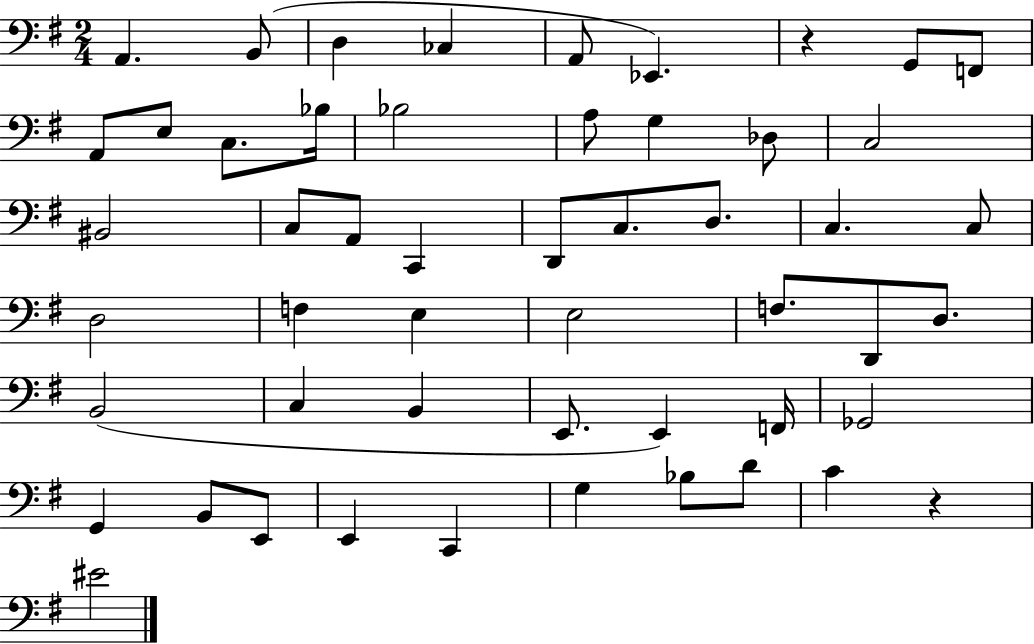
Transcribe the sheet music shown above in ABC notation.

X:1
T:
M:2/4
L:1/8
K:G clef=bass
A,,3 (B,, | D,2 _C,2 | A,, _E,,3) | z2 G,, =F,, |
A,, E, C,3/2 _B,/2 | _B,4 | A, G,2 _D, | C,4 |
^B,,4 | C, A,, C,,2 | D,, C,3/2 D,3/2 | C,3 C, |
D,4 | =F,2 E,2 | E,4 | =F,3/2 D,, D,3/2 |
(B,,4 | C,2 B,,2 | E,,3/2 E,,2) =F,,/2 | _G,,4 |
G,,2 B,, E,, | E,,2 C,,2 | G,2 _B, D | C2 z2 |
^E4 |]